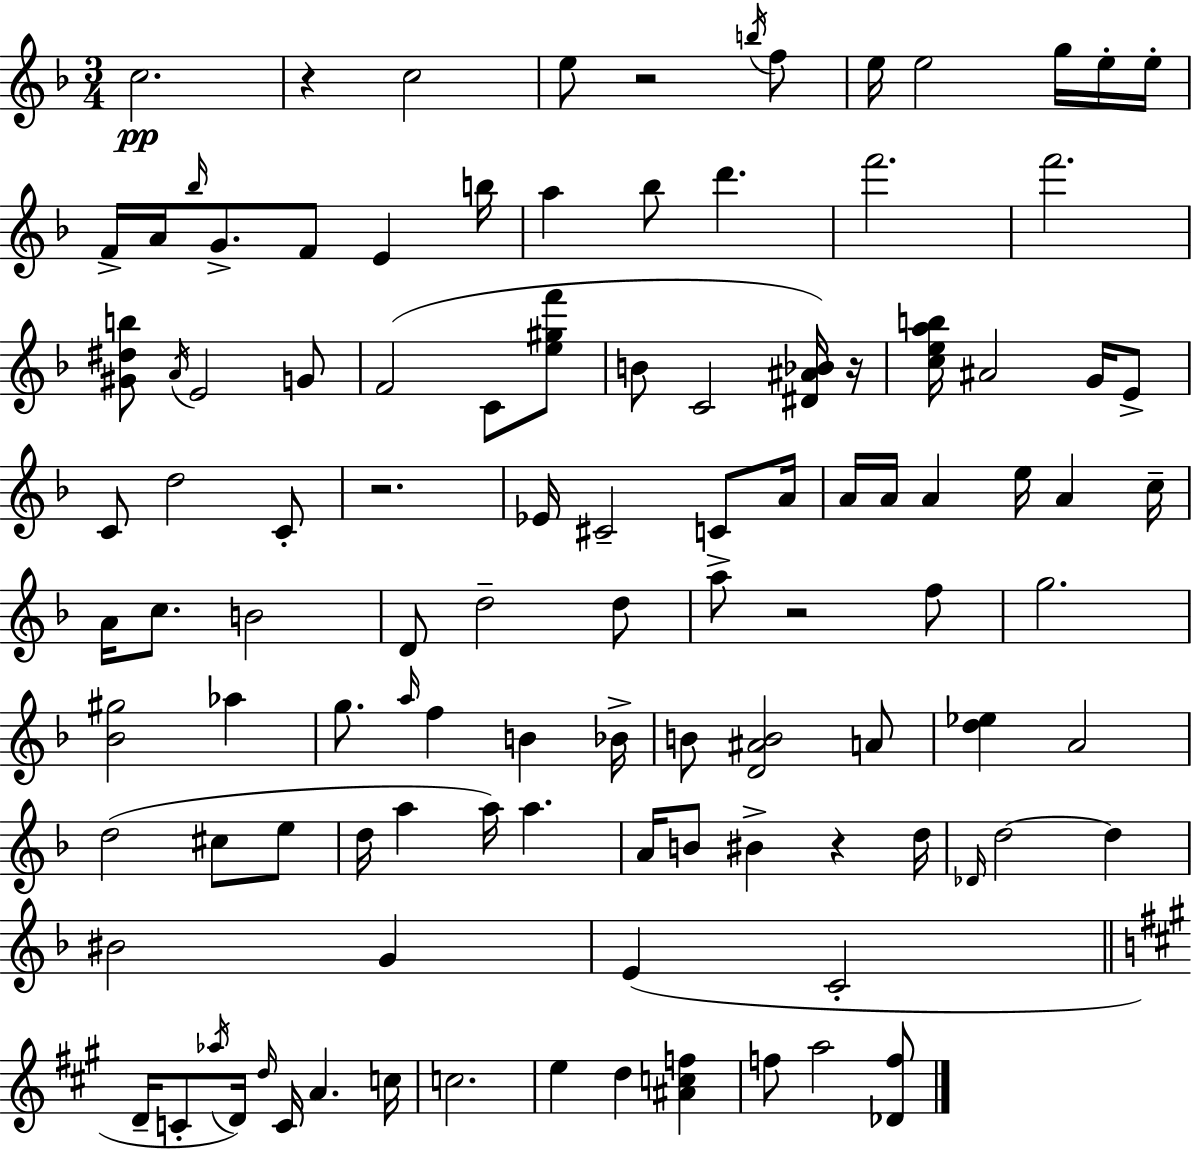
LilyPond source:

{
  \clef treble
  \numericTimeSignature
  \time 3/4
  \key d \minor
  c''2.\pp | r4 c''2 | e''8 r2 \acciaccatura { b''16 } f''8 | e''16 e''2 g''16 e''16-. e''16-. | \break f'16-> a'16 \grace { bes''16 } g'8.-> f'8 e'4 b''16 | a''4 bes''8 d'''4. | f'''2. | f'''2. | \break <gis' dis'' b''>8 \acciaccatura { a'16 } e'2 g'8 | f'2( c'8 <e'' gis'' f'''>8 | b'8 c'2 <dis' ais' bes'>16) r16 | <c'' e'' a'' b''>16 ais'2 g'16 e'8-> | \break c'8 d''2 c'8-. | r2. | ees'16 cis'2-- c'8-> a'16 | a'16 a'16 a'4 e''16 a'4 c''16-- | \break a'16 c''8. b'2 | d'8 d''2-- d''8 | a''8 r2 f''8 | g''2. | \break <bes' gis''>2 aes''4 | g''8. \grace { a''16 } f''4 b'4 bes'16-> | b'8 <d' ais' b'>2 a'8 | <d'' ees''>4 a'2 | \break d''2( cis''8 e''8 | d''16 a''4 a''16) a''4. | a'16 b'8 bis'4-> r4 d''16 | \grace { des'16 } d''2~ d''4 | \break bis'2 g'4 | e'4( c'2-. | \bar "||" \break \key a \major d'16-- c'8-. \acciaccatura { aes''16 } d'16) \grace { d''16 } c'16 a'4. c''16 | c''2. | e''4 d''4 <ais' c'' f''>4 | f''8 a''2 <des' f''>8 | \break \bar "|."
}